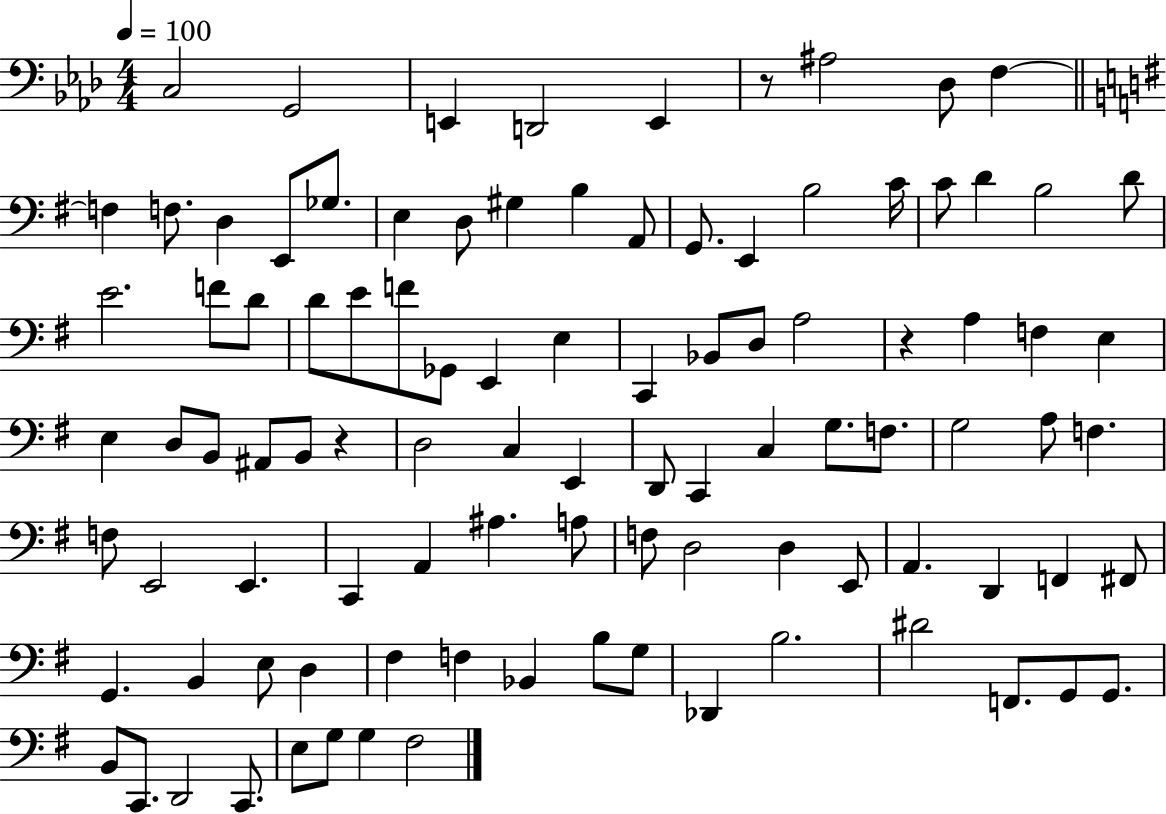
{
  \clef bass
  \numericTimeSignature
  \time 4/4
  \key aes \major
  \tempo 4 = 100
  c2 g,2 | e,4 d,2 e,4 | r8 ais2 des8 f4~ | \bar "||" \break \key g \major f4 f8. d4 e,8 ges8. | e4 d8 gis4 b4 a,8 | g,8. e,4 b2 c'16 | c'8 d'4 b2 d'8 | \break e'2. f'8 d'8 | d'8 e'8 f'8 ges,8 e,4 e4 | c,4 bes,8 d8 a2 | r4 a4 f4 e4 | \break e4 d8 b,8 ais,8 b,8 r4 | d2 c4 e,4 | d,8 c,4 c4 g8. f8. | g2 a8 f4. | \break f8 e,2 e,4. | c,4 a,4 ais4. a8 | f8 d2 d4 e,8 | a,4. d,4 f,4 fis,8 | \break g,4. b,4 e8 d4 | fis4 f4 bes,4 b8 g8 | des,4 b2. | dis'2 f,8. g,8 g,8. | \break b,8 c,8. d,2 c,8. | e8 g8 g4 fis2 | \bar "|."
}